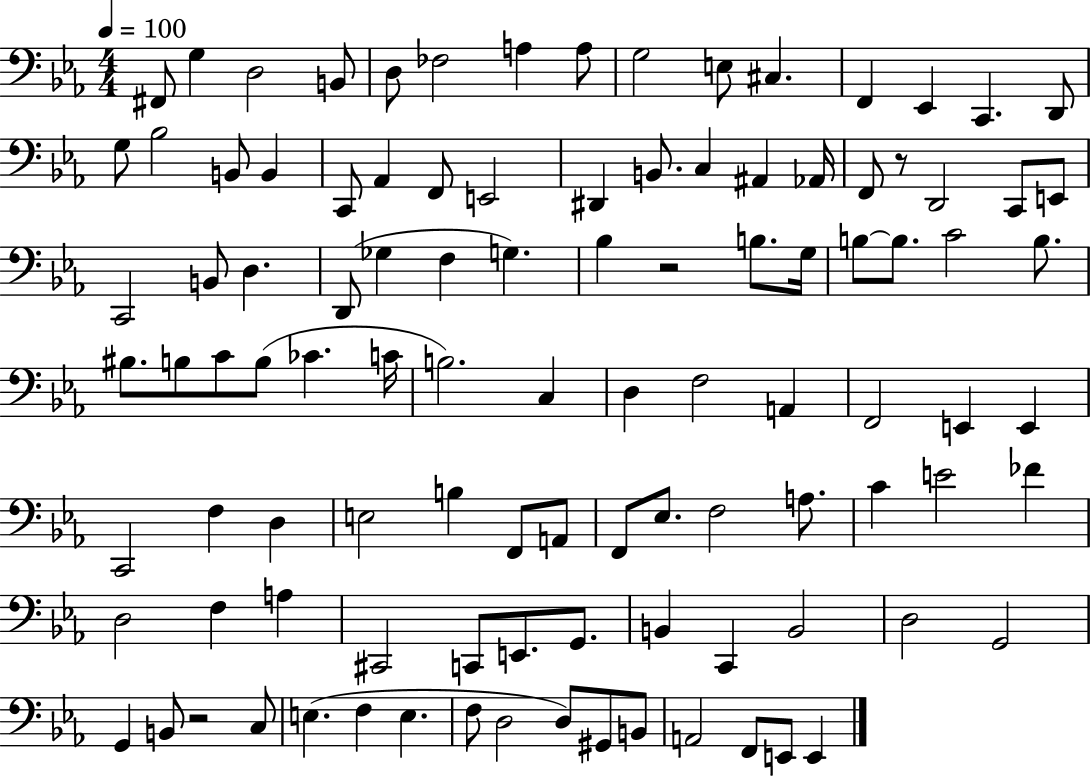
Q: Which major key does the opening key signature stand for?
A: Eb major